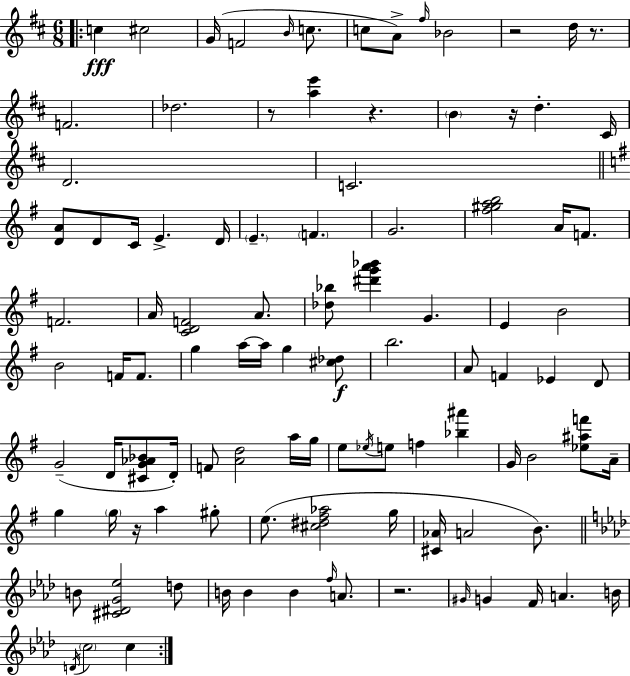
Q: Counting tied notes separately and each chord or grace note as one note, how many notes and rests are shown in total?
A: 102